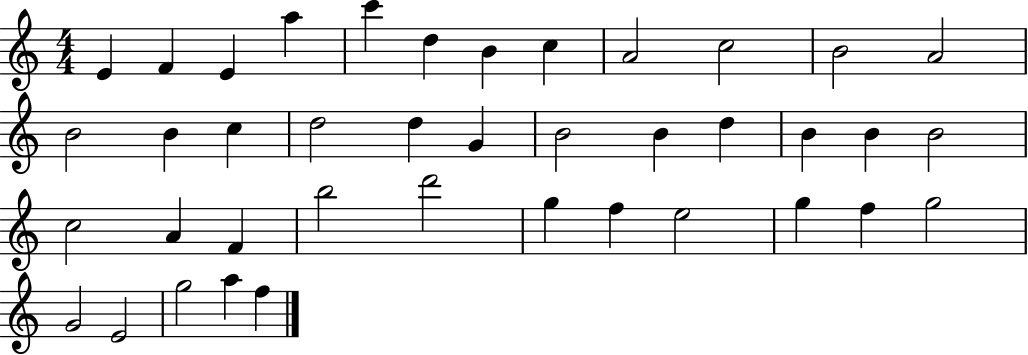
X:1
T:
M:4/4
L:1/8
K:C
E2 F2 E2 a2 | c'2 d2 B2 c2 | A4 c4 | B4 A4 |
B4 B2 c2 | d4 d2 G2 | B4 B2 d2 | B2 B2 B4 |
c4 A2 F2 | b4 d'4 | g2 f2 e4 | g2 f2 g4 |
G4 E4 | g4 a2 f2 |]